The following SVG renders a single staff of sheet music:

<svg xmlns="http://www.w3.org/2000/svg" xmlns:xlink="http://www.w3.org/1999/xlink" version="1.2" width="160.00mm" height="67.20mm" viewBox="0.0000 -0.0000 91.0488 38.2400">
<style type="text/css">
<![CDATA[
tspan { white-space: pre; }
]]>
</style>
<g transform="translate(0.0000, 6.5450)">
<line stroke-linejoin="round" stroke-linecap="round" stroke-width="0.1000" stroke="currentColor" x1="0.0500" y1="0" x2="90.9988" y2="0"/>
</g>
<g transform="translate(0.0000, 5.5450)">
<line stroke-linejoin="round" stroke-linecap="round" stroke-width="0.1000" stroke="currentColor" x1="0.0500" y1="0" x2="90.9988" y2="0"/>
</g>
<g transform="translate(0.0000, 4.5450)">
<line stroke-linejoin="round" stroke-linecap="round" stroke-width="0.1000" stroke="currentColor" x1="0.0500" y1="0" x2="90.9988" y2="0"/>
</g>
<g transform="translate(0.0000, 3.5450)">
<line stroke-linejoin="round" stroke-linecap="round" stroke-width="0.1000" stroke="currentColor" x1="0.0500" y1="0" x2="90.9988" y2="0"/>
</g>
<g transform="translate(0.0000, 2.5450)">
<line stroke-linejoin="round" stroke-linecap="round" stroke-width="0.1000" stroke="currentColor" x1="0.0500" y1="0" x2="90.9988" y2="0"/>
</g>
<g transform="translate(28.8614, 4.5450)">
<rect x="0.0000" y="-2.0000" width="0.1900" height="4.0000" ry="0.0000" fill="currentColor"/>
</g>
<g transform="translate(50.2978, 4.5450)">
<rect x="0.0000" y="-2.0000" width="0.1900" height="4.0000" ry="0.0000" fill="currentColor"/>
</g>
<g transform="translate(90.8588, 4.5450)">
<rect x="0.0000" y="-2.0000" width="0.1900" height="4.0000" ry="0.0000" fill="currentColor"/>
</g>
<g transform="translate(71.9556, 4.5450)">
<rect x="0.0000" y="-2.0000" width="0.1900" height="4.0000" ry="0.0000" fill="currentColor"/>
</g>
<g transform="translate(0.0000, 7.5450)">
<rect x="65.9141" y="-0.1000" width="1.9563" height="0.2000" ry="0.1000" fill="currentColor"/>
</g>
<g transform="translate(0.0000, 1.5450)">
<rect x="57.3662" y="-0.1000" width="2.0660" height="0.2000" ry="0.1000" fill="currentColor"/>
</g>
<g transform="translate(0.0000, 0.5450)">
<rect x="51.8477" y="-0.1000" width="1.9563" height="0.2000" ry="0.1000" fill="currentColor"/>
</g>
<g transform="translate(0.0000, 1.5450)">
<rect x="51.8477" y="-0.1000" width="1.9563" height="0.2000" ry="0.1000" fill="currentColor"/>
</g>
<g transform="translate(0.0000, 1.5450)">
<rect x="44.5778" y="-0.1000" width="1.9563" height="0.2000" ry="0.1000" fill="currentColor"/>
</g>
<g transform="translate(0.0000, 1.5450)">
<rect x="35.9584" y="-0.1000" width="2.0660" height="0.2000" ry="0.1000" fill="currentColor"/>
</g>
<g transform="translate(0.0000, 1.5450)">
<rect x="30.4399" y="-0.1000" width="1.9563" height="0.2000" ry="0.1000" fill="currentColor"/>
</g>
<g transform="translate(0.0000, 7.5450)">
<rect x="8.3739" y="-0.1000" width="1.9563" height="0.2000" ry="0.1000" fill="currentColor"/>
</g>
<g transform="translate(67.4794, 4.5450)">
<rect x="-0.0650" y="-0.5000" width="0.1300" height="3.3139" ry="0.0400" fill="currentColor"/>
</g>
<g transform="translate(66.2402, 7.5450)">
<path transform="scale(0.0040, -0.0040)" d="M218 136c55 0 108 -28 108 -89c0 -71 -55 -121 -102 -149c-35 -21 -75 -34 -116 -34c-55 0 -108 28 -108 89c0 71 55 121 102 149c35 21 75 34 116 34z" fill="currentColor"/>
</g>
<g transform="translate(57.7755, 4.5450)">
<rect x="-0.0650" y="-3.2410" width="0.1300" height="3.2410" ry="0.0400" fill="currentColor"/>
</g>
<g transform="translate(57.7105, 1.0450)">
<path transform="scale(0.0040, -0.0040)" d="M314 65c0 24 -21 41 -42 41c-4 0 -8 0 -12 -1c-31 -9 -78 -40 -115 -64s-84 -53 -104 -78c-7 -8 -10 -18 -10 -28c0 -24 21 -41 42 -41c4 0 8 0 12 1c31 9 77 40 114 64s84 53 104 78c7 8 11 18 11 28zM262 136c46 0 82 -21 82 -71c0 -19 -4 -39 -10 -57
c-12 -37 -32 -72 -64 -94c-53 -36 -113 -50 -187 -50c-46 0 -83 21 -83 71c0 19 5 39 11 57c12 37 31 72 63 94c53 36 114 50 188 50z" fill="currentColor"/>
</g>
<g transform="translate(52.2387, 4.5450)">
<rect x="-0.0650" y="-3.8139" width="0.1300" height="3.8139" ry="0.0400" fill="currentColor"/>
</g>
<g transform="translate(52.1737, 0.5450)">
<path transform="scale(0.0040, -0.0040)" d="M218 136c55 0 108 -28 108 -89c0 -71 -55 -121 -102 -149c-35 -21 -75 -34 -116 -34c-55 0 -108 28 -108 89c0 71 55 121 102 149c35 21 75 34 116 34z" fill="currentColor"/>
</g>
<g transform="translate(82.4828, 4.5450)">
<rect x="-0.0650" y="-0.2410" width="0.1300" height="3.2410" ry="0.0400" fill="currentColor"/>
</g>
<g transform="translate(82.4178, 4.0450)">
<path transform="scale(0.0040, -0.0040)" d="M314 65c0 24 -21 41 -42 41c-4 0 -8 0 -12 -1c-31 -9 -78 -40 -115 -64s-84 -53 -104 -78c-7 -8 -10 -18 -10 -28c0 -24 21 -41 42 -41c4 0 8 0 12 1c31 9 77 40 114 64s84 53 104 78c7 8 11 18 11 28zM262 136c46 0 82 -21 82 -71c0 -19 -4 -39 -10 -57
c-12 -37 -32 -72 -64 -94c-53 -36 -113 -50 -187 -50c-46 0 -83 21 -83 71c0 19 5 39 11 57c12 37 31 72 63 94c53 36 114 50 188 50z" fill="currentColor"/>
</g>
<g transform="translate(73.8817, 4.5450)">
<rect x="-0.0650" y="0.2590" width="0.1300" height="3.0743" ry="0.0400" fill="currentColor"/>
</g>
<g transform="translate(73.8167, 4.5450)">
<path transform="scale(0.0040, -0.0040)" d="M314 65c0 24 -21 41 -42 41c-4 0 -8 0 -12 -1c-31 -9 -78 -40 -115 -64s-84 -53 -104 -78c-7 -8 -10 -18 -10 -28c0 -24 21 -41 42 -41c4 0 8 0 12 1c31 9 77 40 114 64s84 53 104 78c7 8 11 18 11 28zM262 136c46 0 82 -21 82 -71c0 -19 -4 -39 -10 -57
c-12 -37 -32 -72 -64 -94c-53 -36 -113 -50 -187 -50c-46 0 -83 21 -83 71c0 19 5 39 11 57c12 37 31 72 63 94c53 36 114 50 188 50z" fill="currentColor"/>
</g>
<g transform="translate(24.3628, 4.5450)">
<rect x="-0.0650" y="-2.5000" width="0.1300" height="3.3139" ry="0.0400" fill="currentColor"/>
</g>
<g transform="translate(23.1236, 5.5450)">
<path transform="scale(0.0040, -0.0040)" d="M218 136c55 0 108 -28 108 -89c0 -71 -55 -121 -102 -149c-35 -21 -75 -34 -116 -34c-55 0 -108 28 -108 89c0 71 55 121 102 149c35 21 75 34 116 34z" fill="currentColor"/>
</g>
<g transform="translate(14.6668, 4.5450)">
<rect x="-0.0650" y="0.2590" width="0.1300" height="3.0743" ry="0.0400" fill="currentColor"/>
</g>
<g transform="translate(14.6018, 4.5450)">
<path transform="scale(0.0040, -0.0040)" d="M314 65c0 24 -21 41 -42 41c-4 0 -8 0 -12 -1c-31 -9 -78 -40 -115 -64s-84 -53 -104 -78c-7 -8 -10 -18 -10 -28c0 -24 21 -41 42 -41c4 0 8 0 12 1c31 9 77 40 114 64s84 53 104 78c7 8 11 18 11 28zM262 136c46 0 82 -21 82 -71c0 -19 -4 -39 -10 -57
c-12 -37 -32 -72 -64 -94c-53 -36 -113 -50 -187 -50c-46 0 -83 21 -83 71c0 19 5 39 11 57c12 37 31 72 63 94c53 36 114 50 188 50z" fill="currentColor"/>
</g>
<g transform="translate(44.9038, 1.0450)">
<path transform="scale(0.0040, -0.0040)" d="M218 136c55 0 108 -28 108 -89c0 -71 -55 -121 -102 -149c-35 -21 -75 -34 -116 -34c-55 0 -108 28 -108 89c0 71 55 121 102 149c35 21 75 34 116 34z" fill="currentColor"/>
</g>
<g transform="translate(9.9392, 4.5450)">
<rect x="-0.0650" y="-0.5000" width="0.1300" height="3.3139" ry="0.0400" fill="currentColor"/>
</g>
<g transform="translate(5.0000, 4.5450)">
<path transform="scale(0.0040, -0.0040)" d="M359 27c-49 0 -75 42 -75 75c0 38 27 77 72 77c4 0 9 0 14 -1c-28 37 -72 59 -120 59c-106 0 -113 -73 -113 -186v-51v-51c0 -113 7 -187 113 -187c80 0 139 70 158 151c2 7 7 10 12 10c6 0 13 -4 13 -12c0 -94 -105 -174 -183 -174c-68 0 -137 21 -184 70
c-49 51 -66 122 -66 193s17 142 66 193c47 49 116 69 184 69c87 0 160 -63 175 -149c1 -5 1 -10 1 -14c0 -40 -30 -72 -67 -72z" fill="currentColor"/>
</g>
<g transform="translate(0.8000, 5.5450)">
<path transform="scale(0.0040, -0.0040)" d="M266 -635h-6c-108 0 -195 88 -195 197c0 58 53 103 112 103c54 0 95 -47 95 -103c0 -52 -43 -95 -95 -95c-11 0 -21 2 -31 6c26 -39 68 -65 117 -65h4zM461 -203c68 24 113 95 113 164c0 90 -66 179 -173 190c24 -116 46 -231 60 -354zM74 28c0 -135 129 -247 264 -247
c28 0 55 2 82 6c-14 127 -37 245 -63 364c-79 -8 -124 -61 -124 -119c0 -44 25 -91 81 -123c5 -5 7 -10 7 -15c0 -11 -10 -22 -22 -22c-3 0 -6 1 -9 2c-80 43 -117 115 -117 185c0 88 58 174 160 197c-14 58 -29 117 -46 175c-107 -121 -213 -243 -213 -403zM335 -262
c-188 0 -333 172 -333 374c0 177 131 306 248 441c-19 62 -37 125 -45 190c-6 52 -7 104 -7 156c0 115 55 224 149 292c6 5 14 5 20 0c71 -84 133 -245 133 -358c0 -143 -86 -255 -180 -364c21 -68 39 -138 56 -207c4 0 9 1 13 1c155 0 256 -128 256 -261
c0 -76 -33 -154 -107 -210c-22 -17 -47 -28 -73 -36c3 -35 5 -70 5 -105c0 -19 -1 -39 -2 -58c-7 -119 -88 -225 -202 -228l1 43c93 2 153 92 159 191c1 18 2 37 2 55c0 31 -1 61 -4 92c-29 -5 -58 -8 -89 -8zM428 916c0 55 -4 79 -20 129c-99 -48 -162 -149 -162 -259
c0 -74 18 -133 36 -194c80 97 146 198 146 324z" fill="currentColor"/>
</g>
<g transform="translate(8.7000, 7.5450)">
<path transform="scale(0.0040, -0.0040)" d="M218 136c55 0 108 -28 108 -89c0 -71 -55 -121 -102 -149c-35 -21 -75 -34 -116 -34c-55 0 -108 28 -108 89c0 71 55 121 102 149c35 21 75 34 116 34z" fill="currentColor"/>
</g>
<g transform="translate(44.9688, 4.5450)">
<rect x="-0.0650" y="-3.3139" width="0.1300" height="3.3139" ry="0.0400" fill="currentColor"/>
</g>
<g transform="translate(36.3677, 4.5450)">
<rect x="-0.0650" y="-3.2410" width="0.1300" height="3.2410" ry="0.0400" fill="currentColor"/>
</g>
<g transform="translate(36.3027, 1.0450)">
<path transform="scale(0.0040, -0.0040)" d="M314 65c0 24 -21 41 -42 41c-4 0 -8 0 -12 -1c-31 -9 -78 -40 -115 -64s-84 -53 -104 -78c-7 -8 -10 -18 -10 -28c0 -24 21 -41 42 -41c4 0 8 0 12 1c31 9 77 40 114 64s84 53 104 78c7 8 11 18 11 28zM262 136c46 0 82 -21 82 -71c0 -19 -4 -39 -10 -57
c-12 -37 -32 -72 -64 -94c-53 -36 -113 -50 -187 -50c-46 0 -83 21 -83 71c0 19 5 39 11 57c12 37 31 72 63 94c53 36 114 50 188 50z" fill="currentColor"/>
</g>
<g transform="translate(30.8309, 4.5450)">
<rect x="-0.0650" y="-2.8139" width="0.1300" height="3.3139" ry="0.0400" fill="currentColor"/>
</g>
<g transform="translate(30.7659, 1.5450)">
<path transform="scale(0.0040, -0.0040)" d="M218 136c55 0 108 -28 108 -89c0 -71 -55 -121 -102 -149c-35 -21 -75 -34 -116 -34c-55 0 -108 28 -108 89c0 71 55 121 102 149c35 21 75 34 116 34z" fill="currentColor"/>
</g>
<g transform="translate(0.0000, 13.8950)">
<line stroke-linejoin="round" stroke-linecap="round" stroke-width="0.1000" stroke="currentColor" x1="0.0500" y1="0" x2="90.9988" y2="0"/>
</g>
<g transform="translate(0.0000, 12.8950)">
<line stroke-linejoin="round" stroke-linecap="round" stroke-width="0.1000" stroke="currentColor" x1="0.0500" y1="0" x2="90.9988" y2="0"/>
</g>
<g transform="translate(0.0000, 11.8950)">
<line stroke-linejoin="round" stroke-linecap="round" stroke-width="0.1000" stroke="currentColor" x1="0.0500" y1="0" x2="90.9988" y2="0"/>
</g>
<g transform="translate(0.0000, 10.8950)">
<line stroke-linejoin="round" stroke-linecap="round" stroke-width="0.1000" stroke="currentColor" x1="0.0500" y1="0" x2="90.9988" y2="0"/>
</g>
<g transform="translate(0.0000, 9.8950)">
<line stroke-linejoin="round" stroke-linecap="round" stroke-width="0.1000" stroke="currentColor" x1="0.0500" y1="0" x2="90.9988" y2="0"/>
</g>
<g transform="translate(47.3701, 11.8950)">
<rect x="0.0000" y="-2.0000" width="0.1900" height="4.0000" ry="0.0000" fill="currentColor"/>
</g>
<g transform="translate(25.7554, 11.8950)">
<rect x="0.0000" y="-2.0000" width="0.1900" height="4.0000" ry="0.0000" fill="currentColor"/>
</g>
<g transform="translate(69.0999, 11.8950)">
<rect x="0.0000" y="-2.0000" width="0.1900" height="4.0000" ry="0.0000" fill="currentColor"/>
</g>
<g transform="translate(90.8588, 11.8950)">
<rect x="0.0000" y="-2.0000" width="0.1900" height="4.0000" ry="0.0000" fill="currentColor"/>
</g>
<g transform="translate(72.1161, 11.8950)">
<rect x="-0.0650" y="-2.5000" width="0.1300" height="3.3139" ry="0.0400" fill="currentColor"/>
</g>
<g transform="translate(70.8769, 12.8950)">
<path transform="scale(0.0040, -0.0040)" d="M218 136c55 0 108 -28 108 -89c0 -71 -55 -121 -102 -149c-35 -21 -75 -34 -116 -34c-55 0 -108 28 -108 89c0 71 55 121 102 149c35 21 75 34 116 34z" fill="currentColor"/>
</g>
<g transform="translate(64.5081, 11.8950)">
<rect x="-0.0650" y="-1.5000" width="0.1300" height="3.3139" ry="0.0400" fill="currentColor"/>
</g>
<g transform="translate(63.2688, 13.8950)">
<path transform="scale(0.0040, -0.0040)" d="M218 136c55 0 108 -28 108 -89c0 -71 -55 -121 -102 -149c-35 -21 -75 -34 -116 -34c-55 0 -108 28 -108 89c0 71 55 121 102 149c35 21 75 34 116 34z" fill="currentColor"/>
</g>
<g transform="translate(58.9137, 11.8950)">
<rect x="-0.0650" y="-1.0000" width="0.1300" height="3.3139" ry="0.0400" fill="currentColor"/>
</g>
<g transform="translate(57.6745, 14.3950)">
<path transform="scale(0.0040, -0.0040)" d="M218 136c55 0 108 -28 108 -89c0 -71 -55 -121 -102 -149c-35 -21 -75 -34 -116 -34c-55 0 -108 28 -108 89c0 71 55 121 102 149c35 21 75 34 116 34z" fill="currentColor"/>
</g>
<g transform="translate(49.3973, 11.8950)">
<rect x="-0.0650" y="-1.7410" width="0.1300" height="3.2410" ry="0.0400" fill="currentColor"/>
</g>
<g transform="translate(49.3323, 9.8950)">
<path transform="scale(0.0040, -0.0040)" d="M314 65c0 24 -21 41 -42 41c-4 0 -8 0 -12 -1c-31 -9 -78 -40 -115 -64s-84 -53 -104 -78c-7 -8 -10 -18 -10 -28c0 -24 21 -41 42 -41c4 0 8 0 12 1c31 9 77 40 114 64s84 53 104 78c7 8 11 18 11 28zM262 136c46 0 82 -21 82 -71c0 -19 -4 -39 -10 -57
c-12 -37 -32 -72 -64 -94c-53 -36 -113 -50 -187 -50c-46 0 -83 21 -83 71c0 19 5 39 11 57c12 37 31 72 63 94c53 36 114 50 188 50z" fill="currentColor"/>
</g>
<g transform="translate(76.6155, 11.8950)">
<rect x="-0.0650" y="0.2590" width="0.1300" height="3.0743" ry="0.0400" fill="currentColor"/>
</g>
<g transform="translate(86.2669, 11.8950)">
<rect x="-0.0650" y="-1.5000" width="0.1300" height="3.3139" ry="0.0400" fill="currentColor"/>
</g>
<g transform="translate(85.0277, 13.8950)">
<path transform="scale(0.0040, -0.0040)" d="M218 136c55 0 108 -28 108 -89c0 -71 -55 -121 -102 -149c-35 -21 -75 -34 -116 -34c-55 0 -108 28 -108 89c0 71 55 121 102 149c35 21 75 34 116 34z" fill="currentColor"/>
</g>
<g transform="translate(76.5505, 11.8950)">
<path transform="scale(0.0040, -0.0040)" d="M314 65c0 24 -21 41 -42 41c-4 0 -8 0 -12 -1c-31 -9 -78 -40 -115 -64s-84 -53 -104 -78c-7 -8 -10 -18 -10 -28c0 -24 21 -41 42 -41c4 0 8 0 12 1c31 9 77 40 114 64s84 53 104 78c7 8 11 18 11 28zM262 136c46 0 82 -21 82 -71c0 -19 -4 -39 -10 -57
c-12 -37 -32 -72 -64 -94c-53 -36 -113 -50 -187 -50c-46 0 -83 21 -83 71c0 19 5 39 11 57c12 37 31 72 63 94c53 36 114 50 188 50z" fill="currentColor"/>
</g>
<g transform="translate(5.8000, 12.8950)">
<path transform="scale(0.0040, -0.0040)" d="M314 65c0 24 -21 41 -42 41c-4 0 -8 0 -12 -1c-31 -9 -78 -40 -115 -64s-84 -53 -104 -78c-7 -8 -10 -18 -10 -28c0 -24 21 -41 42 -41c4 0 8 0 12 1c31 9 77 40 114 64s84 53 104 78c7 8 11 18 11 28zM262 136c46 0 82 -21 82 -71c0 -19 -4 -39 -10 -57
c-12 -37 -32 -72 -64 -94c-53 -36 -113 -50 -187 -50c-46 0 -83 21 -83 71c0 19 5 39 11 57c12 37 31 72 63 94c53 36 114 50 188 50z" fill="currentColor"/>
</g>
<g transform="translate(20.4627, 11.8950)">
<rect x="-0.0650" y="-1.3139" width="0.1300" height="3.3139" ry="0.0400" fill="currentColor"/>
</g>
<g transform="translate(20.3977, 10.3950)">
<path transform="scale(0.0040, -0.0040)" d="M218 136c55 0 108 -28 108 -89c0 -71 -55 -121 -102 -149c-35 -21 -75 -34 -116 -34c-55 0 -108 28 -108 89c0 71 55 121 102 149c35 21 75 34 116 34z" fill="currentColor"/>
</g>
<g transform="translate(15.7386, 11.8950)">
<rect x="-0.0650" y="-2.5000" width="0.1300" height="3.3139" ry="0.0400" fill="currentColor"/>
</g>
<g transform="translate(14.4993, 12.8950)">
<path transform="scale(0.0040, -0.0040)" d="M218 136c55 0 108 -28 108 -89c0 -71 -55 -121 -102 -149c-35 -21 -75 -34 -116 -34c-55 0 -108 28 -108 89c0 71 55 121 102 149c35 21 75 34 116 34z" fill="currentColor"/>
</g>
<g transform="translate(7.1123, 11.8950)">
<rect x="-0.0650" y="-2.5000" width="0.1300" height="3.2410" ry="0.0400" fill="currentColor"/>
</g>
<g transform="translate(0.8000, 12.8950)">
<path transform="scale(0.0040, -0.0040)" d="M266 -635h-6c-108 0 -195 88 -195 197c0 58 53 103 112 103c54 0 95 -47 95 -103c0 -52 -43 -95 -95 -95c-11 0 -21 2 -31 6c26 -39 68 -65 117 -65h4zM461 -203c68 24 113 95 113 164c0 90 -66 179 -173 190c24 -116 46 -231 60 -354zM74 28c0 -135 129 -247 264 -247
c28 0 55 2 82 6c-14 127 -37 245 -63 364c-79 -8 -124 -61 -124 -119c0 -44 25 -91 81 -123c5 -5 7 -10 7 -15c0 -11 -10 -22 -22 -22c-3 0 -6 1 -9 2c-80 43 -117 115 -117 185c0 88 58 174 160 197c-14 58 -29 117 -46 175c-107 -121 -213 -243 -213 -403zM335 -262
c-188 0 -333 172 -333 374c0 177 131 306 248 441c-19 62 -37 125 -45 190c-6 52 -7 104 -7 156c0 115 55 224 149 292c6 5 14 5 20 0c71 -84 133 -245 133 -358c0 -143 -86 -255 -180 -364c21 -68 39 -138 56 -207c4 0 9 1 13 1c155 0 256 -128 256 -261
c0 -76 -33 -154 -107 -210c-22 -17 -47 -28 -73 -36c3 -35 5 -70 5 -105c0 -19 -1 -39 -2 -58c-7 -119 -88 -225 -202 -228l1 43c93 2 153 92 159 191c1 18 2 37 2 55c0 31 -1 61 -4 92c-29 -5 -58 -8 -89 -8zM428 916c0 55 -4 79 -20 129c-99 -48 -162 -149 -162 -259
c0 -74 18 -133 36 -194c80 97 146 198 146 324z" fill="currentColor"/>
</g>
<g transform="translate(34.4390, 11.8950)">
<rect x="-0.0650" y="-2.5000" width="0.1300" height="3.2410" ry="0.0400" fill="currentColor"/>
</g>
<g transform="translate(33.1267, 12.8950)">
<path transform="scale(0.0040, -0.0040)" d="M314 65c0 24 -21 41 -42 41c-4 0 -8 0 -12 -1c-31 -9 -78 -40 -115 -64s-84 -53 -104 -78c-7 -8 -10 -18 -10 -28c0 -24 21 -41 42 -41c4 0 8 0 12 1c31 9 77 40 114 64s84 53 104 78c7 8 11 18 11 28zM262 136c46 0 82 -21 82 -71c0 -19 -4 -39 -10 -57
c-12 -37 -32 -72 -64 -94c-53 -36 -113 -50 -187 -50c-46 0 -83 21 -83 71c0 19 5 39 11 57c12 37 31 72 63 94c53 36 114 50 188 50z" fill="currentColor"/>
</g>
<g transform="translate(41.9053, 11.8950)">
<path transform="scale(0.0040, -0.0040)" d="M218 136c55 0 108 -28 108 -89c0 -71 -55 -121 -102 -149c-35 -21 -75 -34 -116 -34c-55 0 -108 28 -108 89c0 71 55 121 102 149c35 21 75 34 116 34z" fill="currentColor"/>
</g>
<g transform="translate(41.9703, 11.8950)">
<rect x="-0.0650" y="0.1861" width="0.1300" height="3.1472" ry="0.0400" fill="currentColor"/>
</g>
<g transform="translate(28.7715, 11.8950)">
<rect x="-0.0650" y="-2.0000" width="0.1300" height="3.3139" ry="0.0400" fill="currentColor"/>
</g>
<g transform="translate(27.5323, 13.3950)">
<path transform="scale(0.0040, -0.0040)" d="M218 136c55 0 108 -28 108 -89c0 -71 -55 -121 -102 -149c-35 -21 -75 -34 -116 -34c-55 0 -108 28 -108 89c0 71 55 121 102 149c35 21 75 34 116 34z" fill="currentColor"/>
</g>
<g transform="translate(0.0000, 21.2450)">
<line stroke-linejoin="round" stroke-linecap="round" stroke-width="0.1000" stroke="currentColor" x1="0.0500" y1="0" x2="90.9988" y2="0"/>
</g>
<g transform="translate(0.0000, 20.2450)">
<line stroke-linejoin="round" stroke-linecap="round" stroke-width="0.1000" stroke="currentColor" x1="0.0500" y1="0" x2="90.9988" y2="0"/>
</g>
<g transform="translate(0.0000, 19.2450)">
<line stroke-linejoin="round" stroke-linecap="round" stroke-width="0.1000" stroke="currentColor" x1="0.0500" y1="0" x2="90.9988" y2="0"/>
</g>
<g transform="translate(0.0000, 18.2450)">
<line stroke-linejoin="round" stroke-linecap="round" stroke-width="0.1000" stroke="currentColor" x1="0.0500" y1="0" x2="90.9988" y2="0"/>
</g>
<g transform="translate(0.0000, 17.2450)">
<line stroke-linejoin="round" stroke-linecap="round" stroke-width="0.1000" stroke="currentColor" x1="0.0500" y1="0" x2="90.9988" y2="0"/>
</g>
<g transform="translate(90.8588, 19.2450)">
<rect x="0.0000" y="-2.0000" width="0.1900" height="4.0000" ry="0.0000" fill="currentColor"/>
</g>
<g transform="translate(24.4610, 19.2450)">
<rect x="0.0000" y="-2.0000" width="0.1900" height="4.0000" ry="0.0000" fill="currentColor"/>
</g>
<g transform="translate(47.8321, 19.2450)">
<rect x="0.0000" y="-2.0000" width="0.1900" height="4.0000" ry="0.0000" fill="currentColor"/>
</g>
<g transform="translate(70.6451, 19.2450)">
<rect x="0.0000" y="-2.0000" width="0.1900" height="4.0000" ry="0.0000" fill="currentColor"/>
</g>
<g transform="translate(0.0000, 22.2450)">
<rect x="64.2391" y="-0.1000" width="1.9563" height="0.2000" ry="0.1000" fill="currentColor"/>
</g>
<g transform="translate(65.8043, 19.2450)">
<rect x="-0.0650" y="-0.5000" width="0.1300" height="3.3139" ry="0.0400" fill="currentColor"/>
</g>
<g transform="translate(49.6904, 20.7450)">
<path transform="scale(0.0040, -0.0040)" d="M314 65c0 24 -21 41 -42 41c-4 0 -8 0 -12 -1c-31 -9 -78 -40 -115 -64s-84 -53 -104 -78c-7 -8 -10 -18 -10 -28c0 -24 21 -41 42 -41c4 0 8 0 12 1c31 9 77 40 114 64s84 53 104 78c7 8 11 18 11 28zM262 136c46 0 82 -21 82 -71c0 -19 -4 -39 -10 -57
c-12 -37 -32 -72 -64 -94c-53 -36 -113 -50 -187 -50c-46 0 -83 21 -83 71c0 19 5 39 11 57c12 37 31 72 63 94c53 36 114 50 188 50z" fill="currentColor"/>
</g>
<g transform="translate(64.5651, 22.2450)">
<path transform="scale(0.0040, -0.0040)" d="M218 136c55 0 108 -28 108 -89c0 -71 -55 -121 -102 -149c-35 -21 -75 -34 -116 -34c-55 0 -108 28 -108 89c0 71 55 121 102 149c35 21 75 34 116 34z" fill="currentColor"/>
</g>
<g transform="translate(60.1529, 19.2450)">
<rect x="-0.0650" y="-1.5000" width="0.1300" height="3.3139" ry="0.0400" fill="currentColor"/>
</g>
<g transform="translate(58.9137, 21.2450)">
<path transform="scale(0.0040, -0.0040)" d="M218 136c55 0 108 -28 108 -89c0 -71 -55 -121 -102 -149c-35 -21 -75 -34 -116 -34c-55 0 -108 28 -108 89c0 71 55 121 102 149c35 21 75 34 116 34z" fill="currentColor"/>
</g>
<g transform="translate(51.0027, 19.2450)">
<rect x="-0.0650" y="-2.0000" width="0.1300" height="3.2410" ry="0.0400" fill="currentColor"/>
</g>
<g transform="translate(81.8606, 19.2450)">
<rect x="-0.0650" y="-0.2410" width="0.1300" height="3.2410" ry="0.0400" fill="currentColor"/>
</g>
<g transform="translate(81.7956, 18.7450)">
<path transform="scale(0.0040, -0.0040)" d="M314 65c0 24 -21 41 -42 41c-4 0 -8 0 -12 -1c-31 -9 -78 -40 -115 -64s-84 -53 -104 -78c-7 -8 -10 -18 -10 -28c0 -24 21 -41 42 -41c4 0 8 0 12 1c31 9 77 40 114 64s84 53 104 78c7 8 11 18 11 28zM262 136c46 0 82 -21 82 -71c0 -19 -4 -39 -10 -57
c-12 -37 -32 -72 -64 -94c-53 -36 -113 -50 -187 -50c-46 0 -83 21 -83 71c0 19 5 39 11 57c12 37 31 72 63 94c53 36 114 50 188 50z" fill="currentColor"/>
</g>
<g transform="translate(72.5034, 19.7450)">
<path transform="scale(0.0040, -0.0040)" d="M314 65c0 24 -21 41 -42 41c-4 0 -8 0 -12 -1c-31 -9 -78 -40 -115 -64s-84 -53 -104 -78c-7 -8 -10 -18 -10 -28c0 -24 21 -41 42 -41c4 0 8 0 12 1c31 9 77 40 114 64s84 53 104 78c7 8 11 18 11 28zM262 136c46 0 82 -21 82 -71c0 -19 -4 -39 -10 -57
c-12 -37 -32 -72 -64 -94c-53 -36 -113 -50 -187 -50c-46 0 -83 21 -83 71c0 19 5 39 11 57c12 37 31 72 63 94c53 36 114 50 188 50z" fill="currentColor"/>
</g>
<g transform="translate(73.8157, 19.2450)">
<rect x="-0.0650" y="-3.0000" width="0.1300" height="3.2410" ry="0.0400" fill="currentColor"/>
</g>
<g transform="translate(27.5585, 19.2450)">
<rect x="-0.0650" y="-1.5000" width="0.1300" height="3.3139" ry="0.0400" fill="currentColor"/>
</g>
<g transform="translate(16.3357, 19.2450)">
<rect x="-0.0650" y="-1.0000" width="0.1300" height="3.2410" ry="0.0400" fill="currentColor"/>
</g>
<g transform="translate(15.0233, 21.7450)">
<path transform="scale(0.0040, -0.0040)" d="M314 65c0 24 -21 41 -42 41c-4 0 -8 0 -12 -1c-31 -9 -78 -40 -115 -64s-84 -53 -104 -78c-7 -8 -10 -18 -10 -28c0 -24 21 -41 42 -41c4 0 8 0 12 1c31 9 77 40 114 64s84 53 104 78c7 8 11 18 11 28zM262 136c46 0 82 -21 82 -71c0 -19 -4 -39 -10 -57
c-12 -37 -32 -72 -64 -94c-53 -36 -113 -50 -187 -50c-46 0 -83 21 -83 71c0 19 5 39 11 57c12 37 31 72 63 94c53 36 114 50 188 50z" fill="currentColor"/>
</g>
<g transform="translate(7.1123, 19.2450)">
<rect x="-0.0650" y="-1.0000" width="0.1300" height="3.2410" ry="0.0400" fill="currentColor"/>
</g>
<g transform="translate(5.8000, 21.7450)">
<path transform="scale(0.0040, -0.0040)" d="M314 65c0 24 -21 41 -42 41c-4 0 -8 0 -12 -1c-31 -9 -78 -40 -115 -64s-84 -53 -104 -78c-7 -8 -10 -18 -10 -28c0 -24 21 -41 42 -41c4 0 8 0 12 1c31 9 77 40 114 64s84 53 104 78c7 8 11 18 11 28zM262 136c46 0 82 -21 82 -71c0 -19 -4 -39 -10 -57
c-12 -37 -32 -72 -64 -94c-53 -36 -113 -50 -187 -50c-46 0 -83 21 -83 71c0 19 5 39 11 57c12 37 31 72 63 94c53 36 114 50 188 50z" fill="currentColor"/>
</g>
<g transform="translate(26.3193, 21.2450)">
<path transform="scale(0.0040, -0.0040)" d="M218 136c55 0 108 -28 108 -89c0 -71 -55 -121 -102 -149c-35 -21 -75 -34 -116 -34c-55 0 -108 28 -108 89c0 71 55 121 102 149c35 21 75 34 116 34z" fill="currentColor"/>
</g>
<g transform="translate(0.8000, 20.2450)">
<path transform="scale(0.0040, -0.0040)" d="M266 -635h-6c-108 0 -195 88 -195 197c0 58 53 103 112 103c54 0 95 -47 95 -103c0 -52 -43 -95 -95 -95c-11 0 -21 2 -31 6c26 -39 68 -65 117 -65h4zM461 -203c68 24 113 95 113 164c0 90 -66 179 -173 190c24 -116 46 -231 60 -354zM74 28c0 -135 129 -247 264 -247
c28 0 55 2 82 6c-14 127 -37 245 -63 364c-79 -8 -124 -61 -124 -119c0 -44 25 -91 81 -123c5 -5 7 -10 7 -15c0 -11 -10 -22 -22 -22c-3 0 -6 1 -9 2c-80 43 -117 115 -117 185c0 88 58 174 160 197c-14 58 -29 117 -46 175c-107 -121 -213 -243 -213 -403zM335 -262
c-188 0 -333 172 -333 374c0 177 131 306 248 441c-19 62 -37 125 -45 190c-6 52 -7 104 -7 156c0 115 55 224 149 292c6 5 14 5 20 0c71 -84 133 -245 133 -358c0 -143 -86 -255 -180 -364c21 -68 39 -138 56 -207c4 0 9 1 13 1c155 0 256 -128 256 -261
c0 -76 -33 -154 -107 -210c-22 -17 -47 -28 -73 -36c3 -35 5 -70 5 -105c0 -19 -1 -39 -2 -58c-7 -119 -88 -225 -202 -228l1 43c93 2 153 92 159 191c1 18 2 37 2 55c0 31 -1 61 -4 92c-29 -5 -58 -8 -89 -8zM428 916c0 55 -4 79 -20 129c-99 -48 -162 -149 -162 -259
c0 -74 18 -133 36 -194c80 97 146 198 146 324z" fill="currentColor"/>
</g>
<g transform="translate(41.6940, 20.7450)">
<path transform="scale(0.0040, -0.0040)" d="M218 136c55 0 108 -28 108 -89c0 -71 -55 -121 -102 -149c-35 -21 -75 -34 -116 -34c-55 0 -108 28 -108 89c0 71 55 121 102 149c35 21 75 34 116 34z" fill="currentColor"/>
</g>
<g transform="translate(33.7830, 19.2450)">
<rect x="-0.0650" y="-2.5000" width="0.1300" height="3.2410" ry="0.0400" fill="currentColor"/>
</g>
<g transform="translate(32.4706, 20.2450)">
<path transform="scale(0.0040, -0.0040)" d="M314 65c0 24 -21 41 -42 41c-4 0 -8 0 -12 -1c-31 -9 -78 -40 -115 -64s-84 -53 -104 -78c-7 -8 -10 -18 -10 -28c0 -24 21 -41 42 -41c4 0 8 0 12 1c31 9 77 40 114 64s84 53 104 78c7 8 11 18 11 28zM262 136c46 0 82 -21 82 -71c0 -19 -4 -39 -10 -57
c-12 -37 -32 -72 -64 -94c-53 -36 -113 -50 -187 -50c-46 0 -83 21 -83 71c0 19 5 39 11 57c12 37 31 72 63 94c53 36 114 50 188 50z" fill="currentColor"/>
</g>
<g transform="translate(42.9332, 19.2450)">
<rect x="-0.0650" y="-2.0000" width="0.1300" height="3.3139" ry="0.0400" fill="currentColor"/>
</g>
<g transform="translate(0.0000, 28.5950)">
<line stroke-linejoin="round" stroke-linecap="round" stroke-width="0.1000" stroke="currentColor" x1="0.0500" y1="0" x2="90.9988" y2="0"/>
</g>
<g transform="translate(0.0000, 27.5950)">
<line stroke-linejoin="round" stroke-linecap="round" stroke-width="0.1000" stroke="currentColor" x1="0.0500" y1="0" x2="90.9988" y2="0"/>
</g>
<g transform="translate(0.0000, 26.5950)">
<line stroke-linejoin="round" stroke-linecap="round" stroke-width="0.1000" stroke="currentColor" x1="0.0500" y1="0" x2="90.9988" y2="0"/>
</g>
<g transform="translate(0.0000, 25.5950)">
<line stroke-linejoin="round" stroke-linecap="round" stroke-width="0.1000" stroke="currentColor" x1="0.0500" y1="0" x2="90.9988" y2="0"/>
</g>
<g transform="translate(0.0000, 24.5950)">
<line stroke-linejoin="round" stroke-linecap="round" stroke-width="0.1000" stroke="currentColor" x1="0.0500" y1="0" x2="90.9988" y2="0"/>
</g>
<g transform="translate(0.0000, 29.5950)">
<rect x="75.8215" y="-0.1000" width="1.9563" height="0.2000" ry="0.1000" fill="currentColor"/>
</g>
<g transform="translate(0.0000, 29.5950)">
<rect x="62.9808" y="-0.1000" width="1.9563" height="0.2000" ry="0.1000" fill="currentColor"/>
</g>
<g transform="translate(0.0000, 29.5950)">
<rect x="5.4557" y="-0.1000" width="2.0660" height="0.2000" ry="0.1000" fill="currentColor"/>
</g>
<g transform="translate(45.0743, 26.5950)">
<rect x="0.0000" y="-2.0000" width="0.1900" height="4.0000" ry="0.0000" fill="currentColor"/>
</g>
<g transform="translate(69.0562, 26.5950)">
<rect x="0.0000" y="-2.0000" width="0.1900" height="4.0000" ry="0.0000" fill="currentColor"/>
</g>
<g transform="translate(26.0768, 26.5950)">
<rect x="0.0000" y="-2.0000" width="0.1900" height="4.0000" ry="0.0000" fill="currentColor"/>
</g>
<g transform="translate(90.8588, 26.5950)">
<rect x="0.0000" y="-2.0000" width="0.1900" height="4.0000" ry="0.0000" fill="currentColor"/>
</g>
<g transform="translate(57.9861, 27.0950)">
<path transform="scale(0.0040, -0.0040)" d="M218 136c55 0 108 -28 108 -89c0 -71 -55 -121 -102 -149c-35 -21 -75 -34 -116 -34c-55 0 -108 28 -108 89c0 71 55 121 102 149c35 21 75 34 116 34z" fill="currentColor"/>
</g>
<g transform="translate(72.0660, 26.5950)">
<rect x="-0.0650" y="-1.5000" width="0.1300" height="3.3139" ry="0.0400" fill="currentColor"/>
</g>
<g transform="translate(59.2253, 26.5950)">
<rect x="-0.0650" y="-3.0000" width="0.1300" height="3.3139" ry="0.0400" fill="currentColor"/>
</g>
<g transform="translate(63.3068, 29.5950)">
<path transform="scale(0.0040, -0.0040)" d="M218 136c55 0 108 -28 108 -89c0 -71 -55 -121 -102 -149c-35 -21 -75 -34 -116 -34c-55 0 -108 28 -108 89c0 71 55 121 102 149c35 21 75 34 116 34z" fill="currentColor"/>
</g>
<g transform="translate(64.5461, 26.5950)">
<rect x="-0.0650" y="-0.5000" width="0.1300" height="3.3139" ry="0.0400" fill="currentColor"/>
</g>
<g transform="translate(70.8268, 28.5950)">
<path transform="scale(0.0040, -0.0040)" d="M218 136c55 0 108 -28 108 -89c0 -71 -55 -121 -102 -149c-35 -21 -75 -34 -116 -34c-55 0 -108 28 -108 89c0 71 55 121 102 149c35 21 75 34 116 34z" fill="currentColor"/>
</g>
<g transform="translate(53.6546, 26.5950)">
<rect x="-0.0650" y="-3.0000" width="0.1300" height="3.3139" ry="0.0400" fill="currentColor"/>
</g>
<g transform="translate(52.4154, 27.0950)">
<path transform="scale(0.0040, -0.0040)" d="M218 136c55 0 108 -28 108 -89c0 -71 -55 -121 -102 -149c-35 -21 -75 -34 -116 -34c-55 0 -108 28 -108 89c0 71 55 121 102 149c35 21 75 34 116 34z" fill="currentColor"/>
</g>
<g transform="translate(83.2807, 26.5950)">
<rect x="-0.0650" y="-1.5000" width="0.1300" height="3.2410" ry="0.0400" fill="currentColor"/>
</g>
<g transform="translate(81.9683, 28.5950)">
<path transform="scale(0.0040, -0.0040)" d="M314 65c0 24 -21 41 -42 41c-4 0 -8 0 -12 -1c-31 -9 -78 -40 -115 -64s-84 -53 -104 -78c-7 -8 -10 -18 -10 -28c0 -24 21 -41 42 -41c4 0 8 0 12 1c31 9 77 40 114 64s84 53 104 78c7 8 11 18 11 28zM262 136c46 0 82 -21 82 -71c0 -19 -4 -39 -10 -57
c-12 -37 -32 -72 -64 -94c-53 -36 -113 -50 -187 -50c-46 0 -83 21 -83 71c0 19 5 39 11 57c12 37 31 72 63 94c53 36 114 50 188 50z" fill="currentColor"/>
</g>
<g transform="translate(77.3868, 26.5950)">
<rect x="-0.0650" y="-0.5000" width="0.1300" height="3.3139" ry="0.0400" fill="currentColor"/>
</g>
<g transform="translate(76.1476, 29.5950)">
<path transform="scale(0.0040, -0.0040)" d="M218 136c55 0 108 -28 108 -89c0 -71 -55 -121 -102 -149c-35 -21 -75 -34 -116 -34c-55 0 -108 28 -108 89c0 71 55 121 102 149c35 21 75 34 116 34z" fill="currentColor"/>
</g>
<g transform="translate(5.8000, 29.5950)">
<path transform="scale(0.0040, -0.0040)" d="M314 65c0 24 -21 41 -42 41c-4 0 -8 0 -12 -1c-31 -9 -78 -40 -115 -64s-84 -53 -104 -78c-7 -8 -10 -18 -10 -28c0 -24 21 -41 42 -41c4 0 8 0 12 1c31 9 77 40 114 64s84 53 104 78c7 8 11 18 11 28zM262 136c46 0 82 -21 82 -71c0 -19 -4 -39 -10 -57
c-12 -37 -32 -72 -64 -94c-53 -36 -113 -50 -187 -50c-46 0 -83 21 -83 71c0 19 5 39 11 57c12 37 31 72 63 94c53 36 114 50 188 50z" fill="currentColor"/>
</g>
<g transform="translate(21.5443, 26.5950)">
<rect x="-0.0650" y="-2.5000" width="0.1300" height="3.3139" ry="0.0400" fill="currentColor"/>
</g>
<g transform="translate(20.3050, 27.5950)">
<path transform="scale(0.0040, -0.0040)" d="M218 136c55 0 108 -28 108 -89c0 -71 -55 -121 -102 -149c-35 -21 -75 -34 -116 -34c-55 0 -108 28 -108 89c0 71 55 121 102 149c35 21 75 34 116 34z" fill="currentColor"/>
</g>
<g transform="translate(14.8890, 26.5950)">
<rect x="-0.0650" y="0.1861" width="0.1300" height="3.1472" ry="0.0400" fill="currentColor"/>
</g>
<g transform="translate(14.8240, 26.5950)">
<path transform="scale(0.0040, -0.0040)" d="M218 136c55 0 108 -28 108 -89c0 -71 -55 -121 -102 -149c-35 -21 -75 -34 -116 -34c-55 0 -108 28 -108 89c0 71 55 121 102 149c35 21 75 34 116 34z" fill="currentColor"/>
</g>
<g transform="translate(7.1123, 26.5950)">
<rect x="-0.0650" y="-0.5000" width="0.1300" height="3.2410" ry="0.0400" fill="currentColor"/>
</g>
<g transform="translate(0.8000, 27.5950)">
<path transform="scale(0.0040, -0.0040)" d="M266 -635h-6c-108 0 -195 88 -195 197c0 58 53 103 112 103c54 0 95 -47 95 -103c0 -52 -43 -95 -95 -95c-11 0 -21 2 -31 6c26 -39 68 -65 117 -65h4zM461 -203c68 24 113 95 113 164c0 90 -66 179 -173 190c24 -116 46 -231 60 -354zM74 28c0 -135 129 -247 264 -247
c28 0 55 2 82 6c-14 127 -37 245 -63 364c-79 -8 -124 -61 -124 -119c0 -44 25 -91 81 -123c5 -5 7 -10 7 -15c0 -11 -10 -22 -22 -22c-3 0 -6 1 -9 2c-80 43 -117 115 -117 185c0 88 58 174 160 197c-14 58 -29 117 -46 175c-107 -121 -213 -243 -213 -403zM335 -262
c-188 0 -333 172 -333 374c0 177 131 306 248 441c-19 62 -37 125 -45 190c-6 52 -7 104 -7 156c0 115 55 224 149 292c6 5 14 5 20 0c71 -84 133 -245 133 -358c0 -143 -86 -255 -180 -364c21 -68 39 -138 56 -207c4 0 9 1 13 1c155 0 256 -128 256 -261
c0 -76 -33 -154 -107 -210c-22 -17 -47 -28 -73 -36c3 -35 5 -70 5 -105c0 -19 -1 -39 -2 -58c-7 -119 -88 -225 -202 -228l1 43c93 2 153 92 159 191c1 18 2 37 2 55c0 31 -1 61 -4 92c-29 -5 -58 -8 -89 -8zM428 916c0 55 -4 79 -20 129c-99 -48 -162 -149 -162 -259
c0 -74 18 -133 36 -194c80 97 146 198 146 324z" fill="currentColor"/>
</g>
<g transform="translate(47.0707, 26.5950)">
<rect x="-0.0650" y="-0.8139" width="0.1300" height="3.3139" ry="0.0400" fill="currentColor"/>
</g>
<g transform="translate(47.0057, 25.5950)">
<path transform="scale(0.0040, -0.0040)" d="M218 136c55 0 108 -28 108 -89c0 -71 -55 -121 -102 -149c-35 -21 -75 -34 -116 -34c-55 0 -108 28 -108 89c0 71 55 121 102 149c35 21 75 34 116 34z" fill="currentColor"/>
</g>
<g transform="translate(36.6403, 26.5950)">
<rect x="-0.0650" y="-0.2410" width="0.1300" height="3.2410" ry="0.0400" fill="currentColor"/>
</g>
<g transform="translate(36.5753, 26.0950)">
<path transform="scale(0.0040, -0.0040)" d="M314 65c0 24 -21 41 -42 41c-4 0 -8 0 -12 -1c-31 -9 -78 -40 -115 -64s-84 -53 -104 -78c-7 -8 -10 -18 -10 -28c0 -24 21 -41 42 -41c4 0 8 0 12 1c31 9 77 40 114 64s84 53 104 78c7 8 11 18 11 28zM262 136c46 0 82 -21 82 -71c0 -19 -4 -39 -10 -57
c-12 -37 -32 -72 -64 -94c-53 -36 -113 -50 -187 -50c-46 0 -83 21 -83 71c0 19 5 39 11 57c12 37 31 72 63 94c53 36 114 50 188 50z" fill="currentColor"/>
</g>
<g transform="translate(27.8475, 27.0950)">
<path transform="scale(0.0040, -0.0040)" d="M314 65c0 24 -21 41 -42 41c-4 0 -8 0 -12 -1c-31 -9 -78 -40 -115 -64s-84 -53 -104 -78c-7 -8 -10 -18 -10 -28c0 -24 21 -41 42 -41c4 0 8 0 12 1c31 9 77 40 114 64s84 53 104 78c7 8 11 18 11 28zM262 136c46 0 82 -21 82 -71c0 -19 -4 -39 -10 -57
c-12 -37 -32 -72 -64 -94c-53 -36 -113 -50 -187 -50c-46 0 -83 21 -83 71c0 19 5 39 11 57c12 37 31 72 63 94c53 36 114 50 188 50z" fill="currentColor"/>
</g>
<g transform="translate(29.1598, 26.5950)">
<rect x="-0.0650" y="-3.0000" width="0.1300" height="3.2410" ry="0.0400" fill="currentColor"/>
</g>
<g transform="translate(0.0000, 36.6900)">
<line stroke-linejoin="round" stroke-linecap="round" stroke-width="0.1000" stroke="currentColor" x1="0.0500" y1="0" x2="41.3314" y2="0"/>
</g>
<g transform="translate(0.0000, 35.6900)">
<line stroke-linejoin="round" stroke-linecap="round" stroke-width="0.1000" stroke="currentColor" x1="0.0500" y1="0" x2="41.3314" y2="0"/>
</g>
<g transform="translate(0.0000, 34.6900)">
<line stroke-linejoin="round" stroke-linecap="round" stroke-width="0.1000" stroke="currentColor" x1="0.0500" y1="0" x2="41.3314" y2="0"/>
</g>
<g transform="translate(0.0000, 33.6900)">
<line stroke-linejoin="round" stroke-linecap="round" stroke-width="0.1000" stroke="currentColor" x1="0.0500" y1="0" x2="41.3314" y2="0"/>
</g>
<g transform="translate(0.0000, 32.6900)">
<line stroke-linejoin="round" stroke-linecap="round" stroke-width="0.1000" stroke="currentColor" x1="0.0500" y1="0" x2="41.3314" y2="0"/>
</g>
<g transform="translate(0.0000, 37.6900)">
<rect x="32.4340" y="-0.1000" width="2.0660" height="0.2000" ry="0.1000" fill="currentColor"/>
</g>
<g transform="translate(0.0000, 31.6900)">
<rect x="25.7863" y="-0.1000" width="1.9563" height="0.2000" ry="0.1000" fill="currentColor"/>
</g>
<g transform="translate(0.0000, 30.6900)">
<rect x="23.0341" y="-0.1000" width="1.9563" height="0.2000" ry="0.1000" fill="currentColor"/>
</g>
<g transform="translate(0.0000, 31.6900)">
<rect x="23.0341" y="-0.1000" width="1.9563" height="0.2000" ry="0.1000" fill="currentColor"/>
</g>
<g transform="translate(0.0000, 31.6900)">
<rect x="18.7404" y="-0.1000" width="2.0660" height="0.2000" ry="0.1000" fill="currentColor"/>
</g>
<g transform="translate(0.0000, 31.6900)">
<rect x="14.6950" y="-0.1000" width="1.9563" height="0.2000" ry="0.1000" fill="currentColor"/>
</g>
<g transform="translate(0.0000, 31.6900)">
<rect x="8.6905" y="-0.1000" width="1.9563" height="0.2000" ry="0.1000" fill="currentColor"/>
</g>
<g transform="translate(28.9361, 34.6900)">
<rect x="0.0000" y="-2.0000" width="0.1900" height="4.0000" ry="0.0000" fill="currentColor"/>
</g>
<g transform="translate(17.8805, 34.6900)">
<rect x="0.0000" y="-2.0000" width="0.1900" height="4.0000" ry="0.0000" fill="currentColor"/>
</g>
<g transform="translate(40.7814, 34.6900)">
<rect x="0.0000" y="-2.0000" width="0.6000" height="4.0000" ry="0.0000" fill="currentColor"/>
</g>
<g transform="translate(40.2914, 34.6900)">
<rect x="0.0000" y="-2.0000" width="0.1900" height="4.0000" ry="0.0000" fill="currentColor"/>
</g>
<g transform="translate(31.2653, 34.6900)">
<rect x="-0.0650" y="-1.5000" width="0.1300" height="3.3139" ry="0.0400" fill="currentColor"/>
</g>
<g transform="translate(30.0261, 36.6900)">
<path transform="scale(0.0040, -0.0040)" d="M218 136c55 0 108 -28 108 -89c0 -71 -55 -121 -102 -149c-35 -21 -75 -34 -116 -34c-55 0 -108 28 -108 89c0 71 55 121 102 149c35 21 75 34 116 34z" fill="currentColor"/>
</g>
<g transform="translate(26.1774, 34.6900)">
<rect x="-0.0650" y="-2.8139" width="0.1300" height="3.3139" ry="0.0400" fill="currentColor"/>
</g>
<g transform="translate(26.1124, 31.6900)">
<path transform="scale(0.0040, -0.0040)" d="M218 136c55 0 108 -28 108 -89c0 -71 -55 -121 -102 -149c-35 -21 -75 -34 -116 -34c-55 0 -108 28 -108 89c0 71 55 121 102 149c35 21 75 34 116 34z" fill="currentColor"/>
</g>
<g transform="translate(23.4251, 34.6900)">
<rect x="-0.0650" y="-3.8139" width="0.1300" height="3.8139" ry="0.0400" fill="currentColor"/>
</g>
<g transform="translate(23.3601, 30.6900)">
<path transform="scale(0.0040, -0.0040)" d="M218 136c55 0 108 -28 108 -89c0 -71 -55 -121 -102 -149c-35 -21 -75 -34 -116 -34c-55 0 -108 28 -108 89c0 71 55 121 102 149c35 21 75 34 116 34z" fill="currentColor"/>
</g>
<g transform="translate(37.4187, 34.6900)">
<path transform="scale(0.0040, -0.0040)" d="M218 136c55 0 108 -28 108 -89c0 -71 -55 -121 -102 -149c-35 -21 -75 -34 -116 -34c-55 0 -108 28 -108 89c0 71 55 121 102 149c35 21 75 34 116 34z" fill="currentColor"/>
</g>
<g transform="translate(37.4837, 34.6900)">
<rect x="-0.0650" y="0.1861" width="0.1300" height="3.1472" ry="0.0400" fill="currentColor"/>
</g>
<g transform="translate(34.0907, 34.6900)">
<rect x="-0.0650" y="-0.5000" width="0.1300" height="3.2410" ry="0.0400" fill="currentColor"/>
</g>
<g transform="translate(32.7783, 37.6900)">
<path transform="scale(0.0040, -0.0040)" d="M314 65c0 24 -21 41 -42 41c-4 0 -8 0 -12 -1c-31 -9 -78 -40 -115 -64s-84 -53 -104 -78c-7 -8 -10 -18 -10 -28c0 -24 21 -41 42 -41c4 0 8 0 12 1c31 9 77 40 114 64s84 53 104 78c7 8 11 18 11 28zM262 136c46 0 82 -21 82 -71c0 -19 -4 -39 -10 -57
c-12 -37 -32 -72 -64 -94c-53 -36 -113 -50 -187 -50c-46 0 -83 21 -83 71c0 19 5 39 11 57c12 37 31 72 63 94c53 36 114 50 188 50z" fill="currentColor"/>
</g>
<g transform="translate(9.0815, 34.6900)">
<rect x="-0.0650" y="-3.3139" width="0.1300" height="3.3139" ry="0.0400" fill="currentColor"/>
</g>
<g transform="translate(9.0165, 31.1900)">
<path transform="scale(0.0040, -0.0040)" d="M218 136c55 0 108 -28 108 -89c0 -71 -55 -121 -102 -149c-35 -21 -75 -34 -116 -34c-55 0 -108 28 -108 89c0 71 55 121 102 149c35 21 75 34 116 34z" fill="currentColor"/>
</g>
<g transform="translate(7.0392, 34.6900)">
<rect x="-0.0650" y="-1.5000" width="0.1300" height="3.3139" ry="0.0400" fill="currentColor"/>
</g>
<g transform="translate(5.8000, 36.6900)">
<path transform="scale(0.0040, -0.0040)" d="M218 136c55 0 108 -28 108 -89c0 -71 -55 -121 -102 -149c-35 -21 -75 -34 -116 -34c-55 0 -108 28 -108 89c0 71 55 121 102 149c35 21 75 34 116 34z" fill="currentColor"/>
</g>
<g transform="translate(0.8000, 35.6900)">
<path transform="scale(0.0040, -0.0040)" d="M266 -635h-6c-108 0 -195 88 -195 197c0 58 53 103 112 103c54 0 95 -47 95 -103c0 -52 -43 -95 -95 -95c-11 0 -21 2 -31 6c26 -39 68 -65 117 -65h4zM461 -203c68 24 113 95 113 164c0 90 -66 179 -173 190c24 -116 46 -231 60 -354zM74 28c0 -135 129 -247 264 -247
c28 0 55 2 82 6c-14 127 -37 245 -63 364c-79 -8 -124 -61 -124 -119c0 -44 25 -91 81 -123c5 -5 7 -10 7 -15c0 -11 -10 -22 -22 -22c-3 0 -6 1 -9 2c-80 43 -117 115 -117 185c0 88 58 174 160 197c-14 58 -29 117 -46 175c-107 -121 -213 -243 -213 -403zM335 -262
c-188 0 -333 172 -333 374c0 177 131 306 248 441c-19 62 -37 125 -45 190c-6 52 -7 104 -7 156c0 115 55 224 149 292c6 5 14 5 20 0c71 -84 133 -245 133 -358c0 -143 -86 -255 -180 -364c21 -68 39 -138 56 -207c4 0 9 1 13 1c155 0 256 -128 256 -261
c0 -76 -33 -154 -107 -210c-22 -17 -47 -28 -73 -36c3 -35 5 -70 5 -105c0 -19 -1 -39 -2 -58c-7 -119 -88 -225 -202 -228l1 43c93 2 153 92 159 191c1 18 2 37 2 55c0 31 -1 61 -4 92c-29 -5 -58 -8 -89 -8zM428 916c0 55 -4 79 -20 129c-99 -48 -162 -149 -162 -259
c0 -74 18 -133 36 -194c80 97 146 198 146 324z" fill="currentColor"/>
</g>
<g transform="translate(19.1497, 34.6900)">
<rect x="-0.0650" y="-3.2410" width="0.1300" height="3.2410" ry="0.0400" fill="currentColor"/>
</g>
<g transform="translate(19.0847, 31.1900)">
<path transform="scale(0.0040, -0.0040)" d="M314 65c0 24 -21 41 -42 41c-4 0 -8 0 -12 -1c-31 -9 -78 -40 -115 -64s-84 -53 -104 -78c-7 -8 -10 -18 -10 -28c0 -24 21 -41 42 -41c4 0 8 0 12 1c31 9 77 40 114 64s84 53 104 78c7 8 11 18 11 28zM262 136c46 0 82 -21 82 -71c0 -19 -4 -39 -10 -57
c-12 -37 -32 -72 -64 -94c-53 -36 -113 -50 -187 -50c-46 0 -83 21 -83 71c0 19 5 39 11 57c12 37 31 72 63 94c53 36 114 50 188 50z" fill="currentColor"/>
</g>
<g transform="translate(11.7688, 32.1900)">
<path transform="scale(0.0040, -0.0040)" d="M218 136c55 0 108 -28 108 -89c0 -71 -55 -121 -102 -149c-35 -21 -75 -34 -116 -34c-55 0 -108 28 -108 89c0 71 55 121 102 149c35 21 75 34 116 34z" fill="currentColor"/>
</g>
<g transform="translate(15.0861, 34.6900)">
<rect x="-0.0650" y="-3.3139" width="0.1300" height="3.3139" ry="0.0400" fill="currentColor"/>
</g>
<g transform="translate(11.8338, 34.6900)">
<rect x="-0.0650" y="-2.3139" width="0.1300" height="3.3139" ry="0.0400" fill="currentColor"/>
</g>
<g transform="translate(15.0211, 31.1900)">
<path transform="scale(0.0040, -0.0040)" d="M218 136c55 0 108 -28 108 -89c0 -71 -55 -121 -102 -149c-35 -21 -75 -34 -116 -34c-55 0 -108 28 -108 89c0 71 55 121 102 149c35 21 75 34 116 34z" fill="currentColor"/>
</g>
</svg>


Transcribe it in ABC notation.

X:1
T:
M:C
L:1/8
K:C
C2 B4 G2 | a2 b4 b2 | c'2 b4 C2 | B4 c4 |
G4 G2 e2 | F2 G4 B2 | f4 D2 E2 | G2 B4 E2 |
D4 D4 | E2 G4 F2 | F4 E2 C2 | A4 c4 |
C4 B2 G2 | A4 c4 | d2 A2 A2 C2 | E2 C2 E4 |
E2 b2 g2 b2 | b4 c'2 a2 | E2 C4 B2 |]